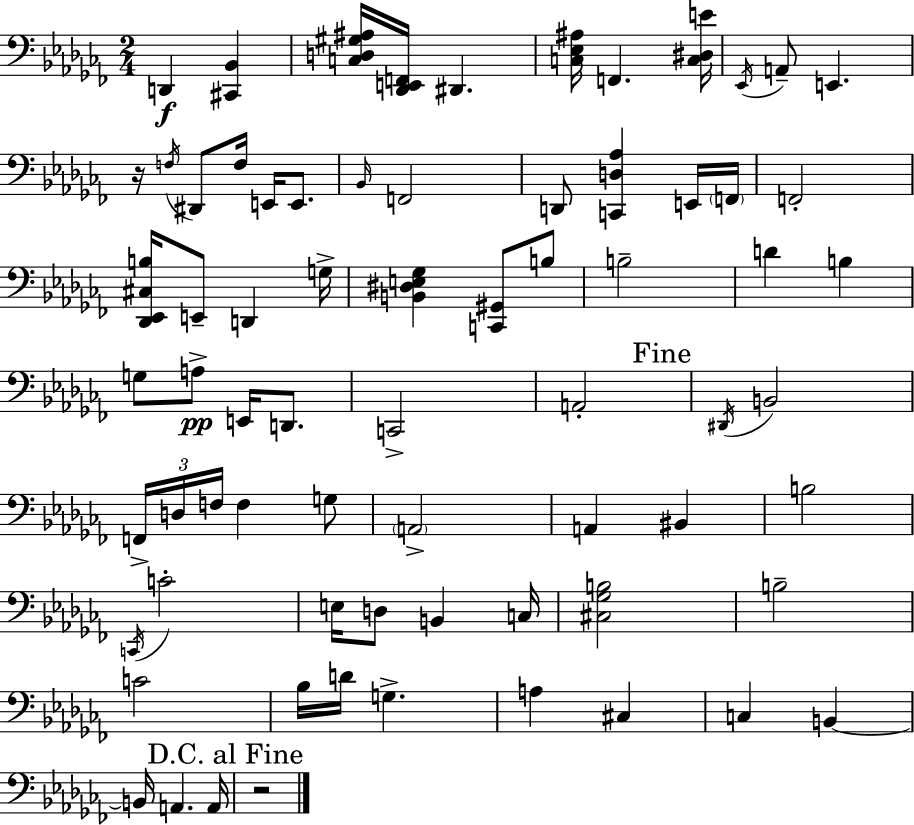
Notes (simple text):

D2/q [C#2,Bb2]/q [C3,D3,G#3,A#3]/s [Db2,E2,F2]/s D#2/q. [C3,Eb3,A#3]/s F2/q. [C3,D#3,E4]/s {Eb2/s} A2/e E2/q. R/s {F3/s} D#2/e F3/s E2/s E2/e. {Bb2/s} F2/h D2/e [C2,D3,Ab3]/q E2/s F2/s F2/h [Db2,Eb2,C#3,B3]/s E2/e D2/q G3/s [B2,D#3,E3,Gb3]/q [C2,G#2]/e B3/e B3/h D4/q B3/q G3/e A3/e E2/s D2/e. C2/h A2/h {D#2/s} B2/h 3(F2/s D3/s F3/s) F3/q G3/e A2/h A2/q B#2/q B3/h {C2/s} C4/h E3/s D3/e B2/q C3/s [C#3,Gb3,B3]/h B3/h C4/h Bb3/s D4/s G3/q. A3/q C#3/q C3/q B2/q B2/s A2/q. A2/s R/h